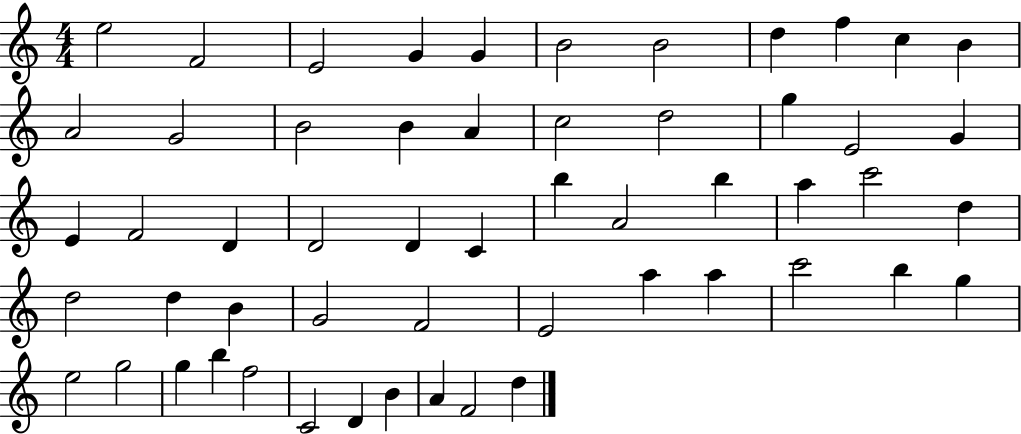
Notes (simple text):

E5/h F4/h E4/h G4/q G4/q B4/h B4/h D5/q F5/q C5/q B4/q A4/h G4/h B4/h B4/q A4/q C5/h D5/h G5/q E4/h G4/q E4/q F4/h D4/q D4/h D4/q C4/q B5/q A4/h B5/q A5/q C6/h D5/q D5/h D5/q B4/q G4/h F4/h E4/h A5/q A5/q C6/h B5/q G5/q E5/h G5/h G5/q B5/q F5/h C4/h D4/q B4/q A4/q F4/h D5/q